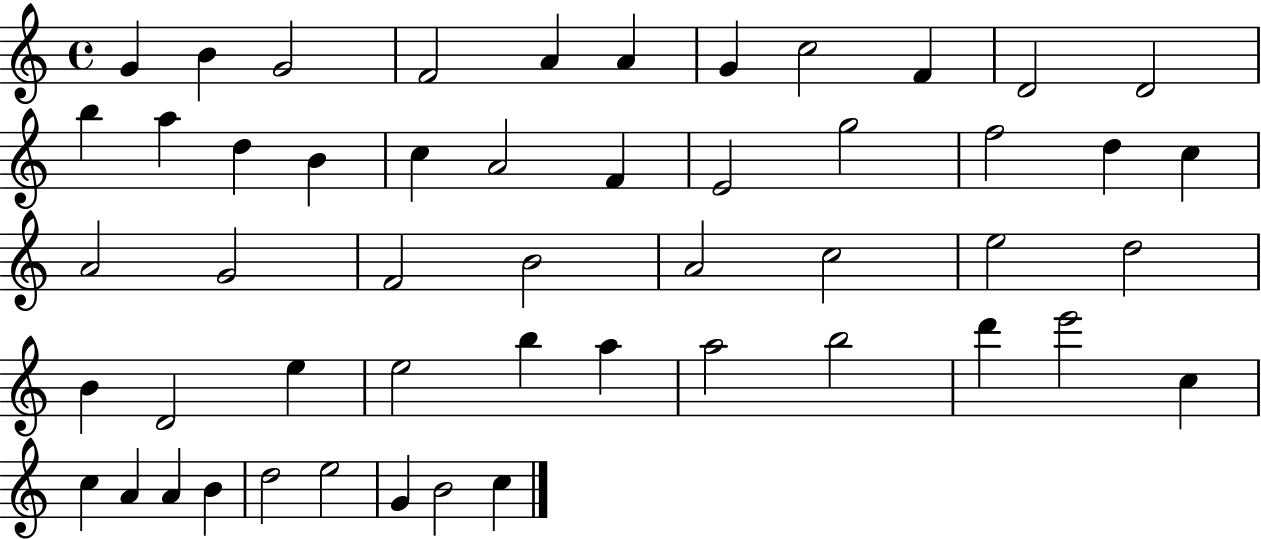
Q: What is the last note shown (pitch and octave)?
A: C5